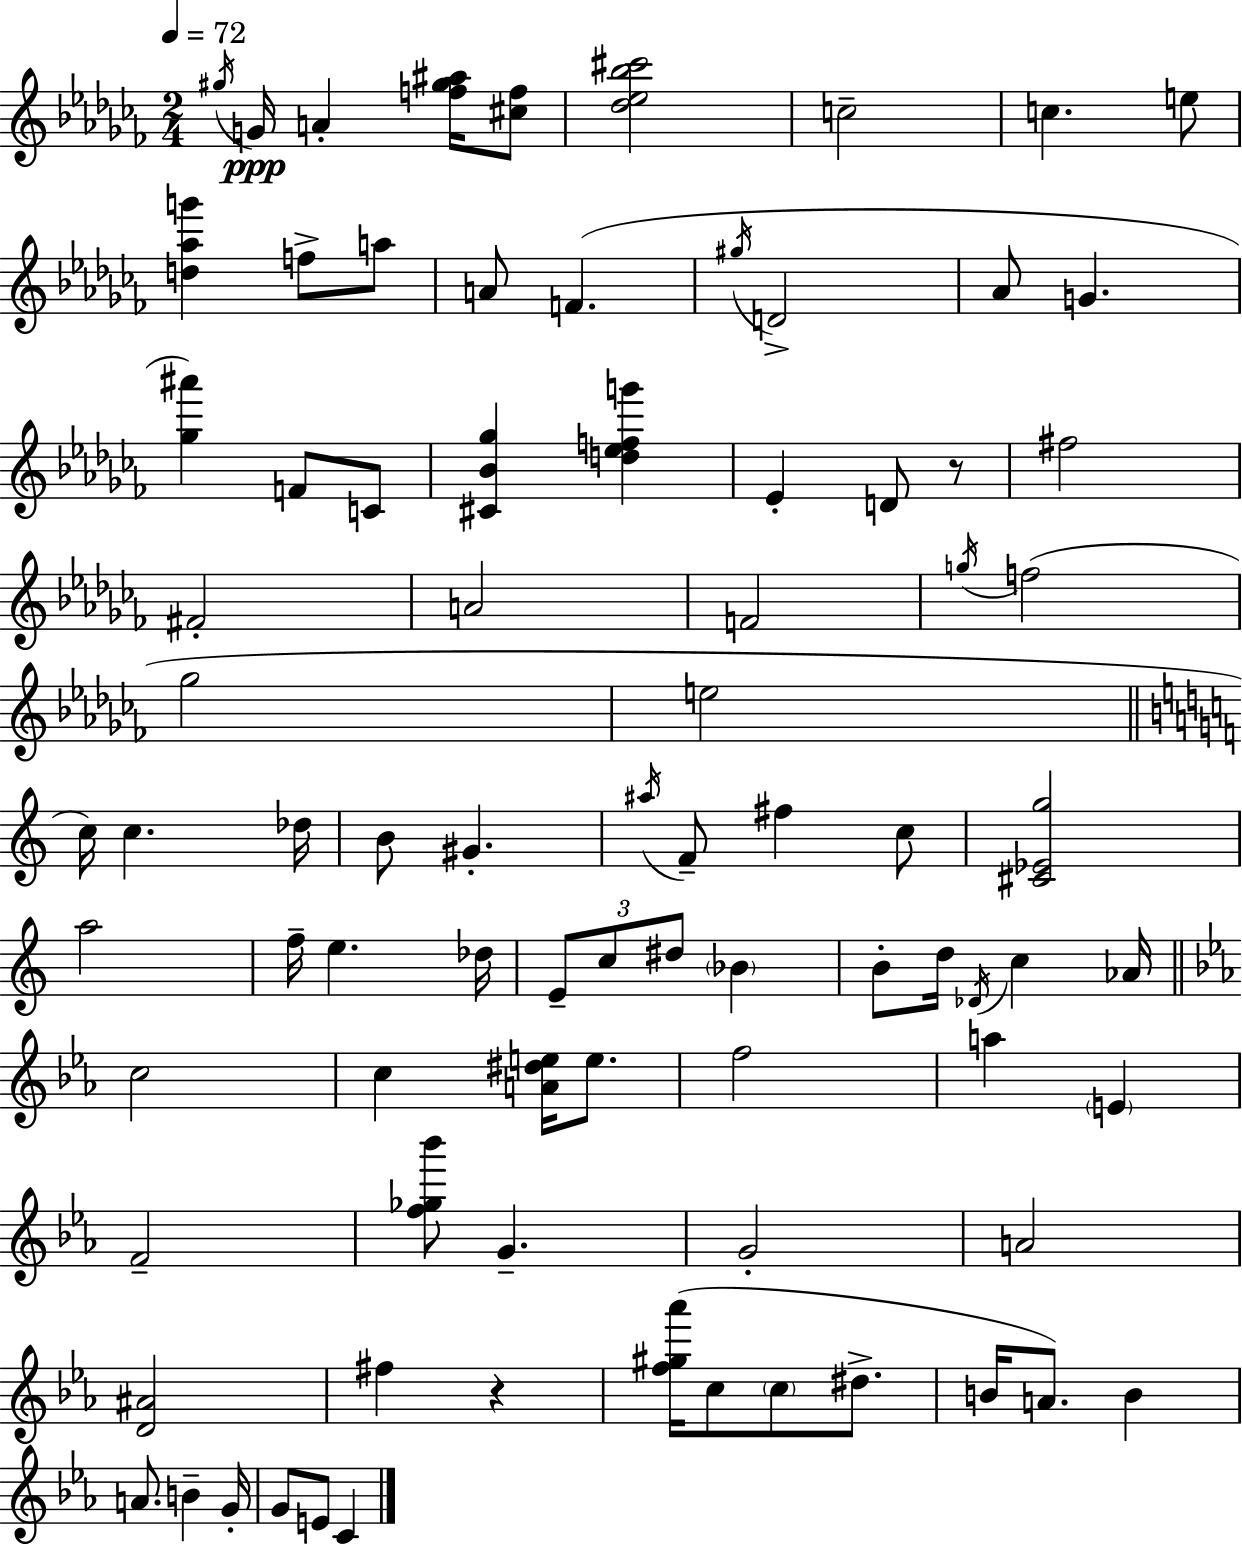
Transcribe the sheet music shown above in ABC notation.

X:1
T:
M:2/4
L:1/8
Q:1/4=72
K:Abm
{/^g/2} !ppp!=G/2 .=A2 [=f^g^a]/2 [^c=f] | [deb^c']4 | !tenuto!=c4 | =c3 =e |
[=da=g']2 !accent!=f =a | =A (=F3 | {/^g/2} !accent!=D4 | A =G3 |
[g^a']2) =F =C | [^CBg]2 [=de=f=g']2 | .E2 =D z | ^f4 |
.^F4 | =A4 | =F4 | {/=g/2} (=f4 |
g4 | =e4 ||
K:C
c/2) c3 _d/2 | B .^G3 | {/^a/2} !tenuto!F ^f2 c | [^C_Eg]4 |
a4 | !tenuto!f/2 e3 _d/2 | (3!tenuto!E c ^d _B2 | .B d/2 {/_D/2} c2 _A/2 ||
K:Eb
c4 | c2 [=A^d=e]/2 =e3/2 | f4 | =a2 =E2 |
!tenuto!F4 | [f_gb'] !tenuto!=G3 | .G4 | =A4 |
[D^A]4 | ^f2 z2 | ([f^ga']/2 c c !accent!^d3/2 | =B/2 =A3/2) =B2 |
=A3/2 !tenuto!=B2 .G/2 | G =E C2 |]